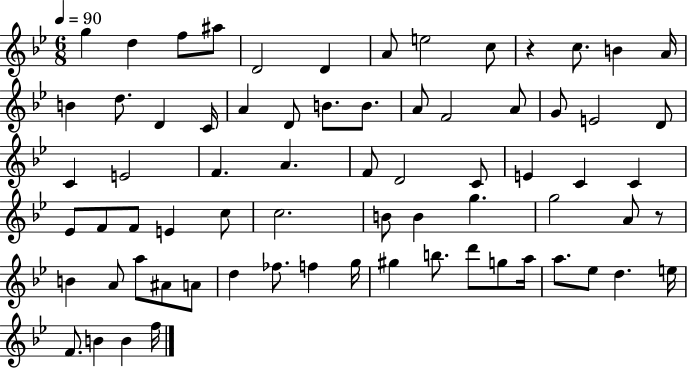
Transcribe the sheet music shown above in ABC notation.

X:1
T:
M:6/8
L:1/8
Q:1/4=90
K:Bb
g2 d2 f ^a | D4 D2 | A =e4 c | z2 c3/2 =B2 A/2 |
=B2 d3/2 D2 C/2 | A2 D =B3/2 =B3/2 | A F4 A | G =E4 D |
C2 =E4 | F3 A3 | F D4 C | =E2 C2 C2 |
E F F =E2 c | c6 | =B =B2 g3 | g4 A z |
=B2 A a ^A =A | d2 _f3/2 =f2 g/2 | ^g2 =b3/2 d' =g a/2 | a3/2 e d3 =e/2 |
F3/2 =B2 =B2 f/2 |]